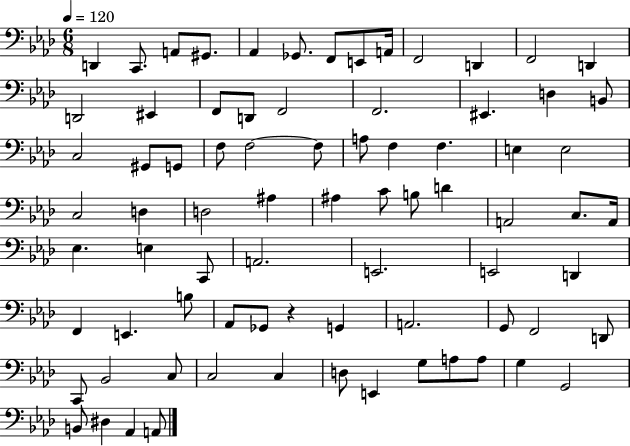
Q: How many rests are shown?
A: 1